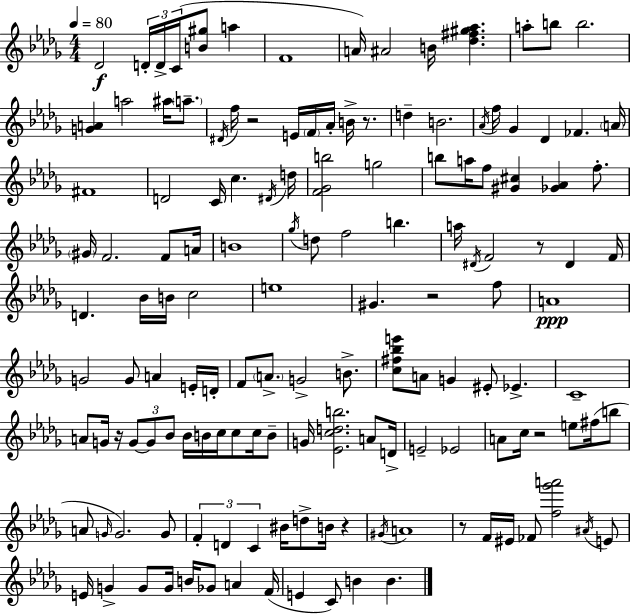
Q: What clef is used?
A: treble